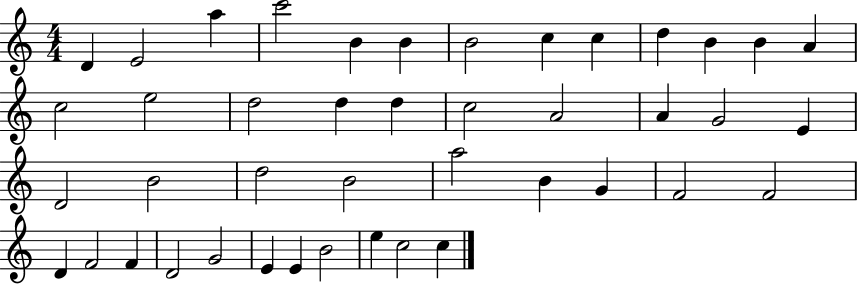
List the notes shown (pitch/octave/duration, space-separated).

D4/q E4/h A5/q C6/h B4/q B4/q B4/h C5/q C5/q D5/q B4/q B4/q A4/q C5/h E5/h D5/h D5/q D5/q C5/h A4/h A4/q G4/h E4/q D4/h B4/h D5/h B4/h A5/h B4/q G4/q F4/h F4/h D4/q F4/h F4/q D4/h G4/h E4/q E4/q B4/h E5/q C5/h C5/q